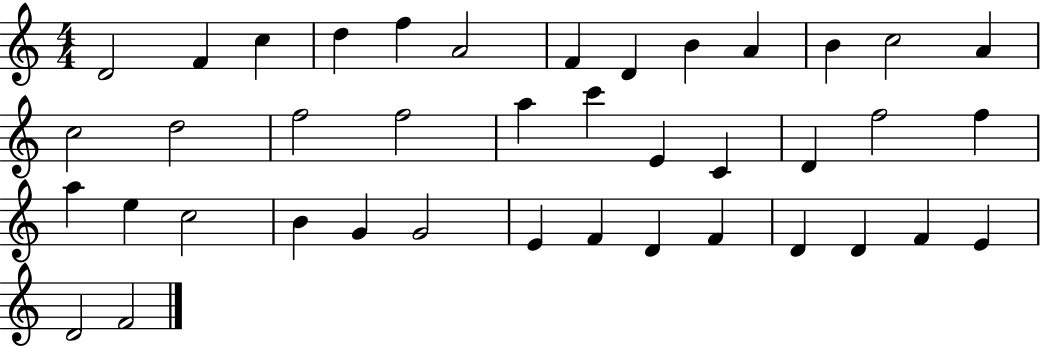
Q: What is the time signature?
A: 4/4